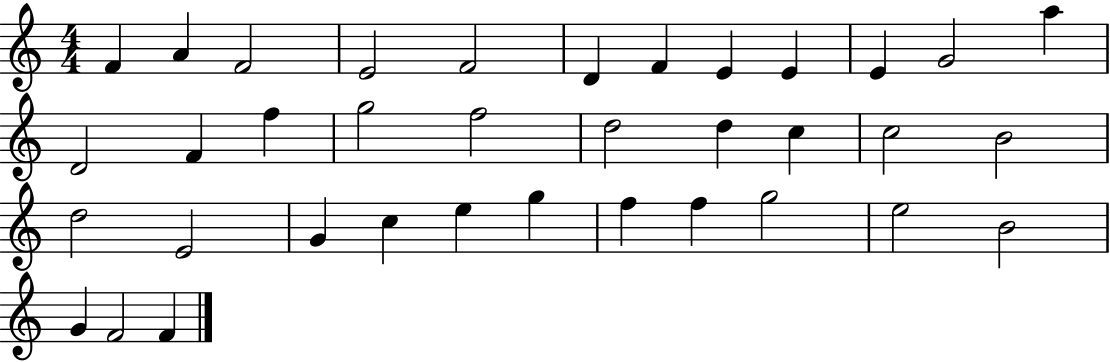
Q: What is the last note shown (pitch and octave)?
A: F4